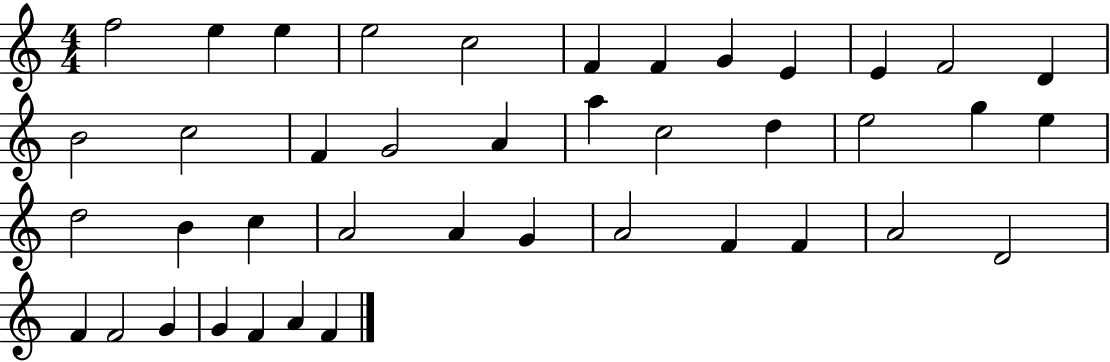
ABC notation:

X:1
T:
M:4/4
L:1/8
K:C
f4 e2 e2 | e4 c4 | F2 F2 G2 E2 | E2 F4 D2 |
B4 c4 | F2 G4 A2 | a2 c4 d2 | e4 g2 e2 |
d4 B2 c2 | A4 A2 G2 | A4 F2 F2 | A4 D4 |
F2 F4 G2 | G2 F2 A2 F2 |]